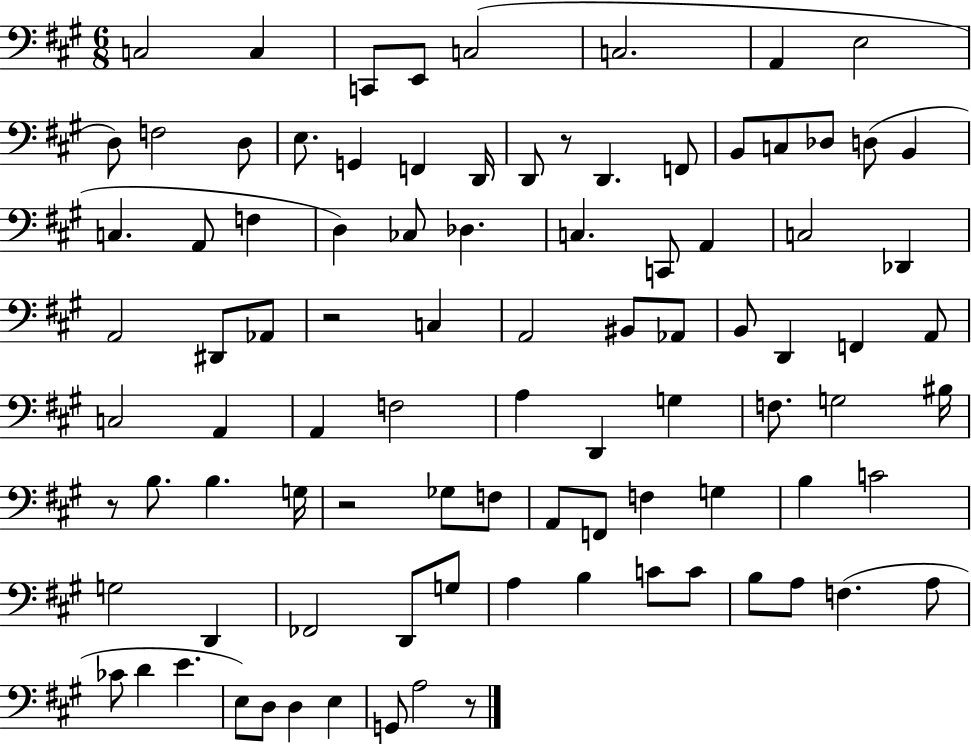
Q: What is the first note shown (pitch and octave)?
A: C3